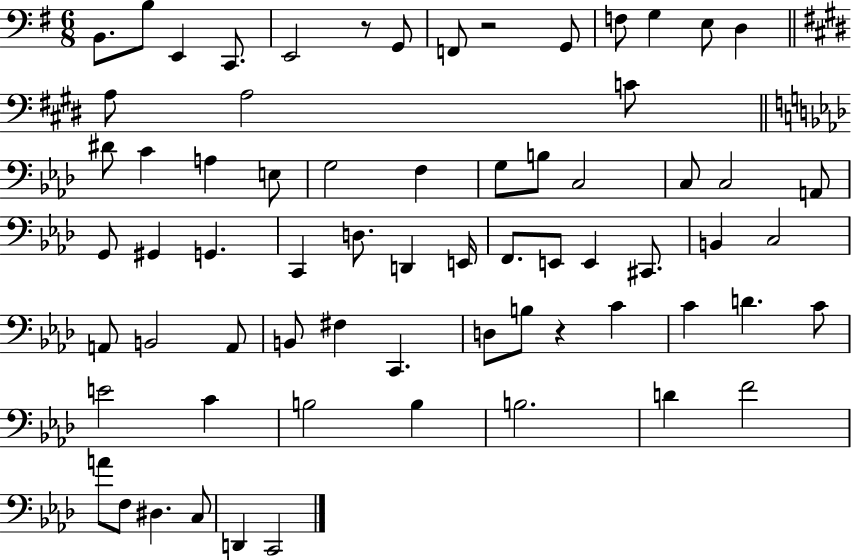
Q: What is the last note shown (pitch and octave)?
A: C2